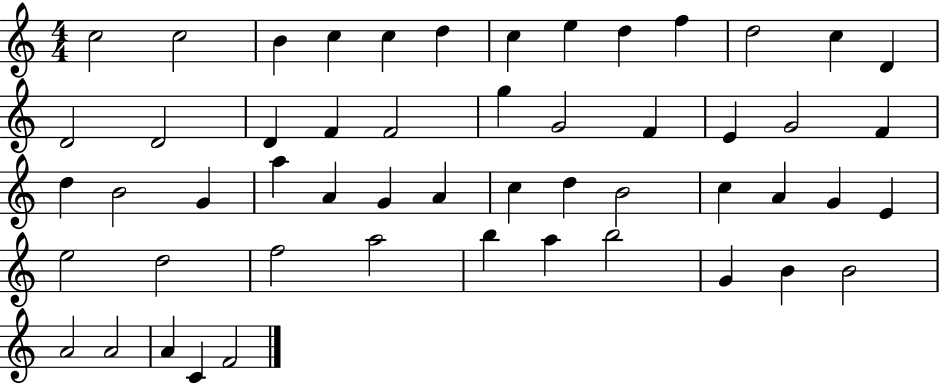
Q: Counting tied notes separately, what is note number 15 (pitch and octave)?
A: D4